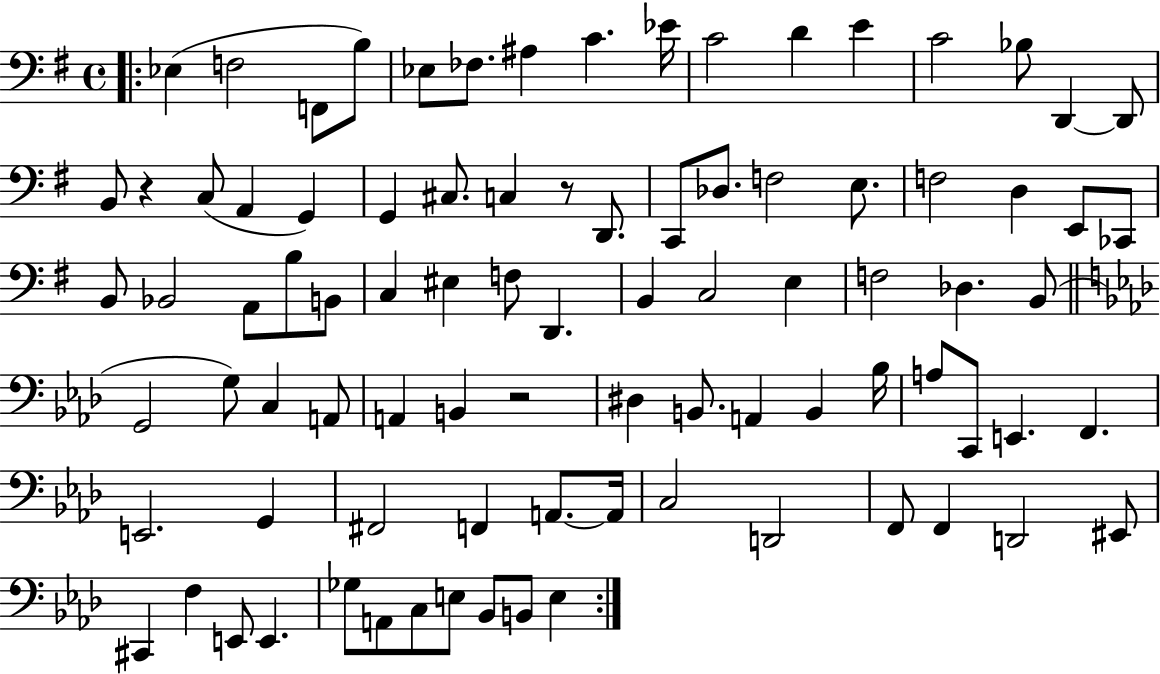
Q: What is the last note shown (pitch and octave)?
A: E3